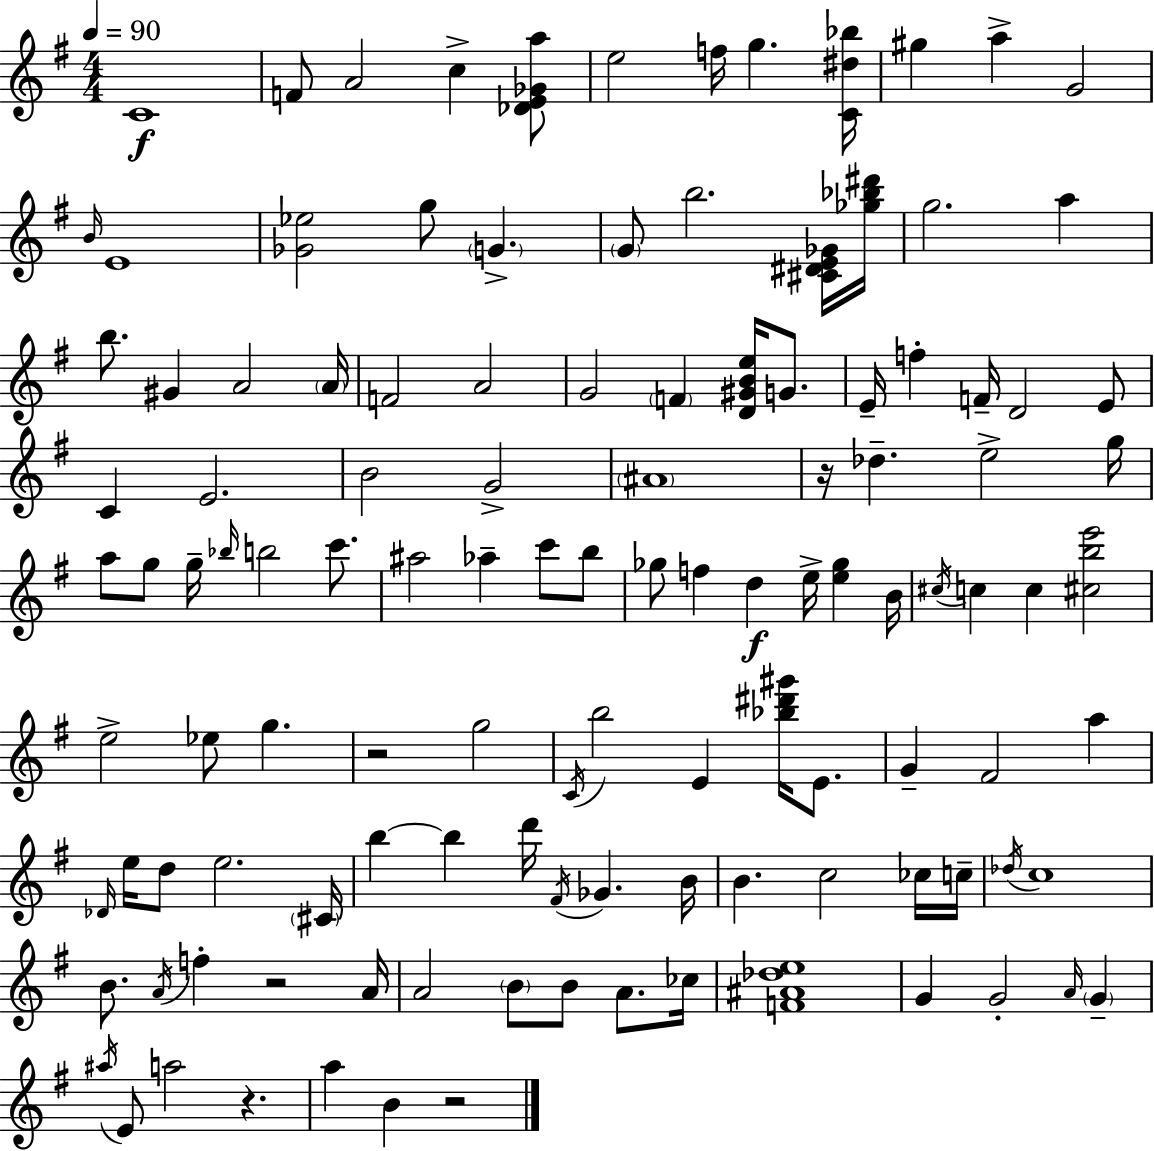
{
  \clef treble
  \numericTimeSignature
  \time 4/4
  \key g \major
  \tempo 4 = 90
  c'1\f | f'8 a'2 c''4-> <des' e' ges' a''>8 | e''2 f''16 g''4. <c' dis'' bes''>16 | gis''4 a''4-> g'2 | \break \grace { b'16 } e'1 | <ges' ees''>2 g''8 \parenthesize g'4.-> | \parenthesize g'8 b''2. <cis' dis' e' ges'>16 <ges'' bes'' dis'''>16 | g''2. a''4 | \break b''8. gis'4 a'2 \parenthesize a'16 | f'2 a'2 | g'2 \parenthesize f'4 <d' gis' b' e''>16 g'8. | e'16-- f''4-. f'16-- d'2 e'8 | \break c'4 e'2. | b'2 g'2-> | \parenthesize ais'1 | r16 des''4.-- e''2-> g''16 | \break a''8 g''8 g''16-- \grace { bes''16 } b''2 c'''8. | ais''2 aes''4-- c'''8 b''8 | ges''8 f''4 d''4\f e''16-> <e'' ges''>4 b'16 | \acciaccatura { cis''16 } c''4 c''4 <cis'' b'' e'''>2 | \break e''2-> ees''8 g''4. | r2 g''2 | \acciaccatura { c'16 } b''2 e'4 <bes'' dis''' gis'''>16 e'8. | g'4-- fis'2 a''4 | \break \grace { des'16 } e''16 d''8 e''2. \parenthesize cis'16 | b''4~ b''4 d'''16 \acciaccatura { fis'16 } ges'4. b'16 | b'4. c''2 ces''16 c''16-- | \acciaccatura { des''16 } c''1 | \break b'8. \acciaccatura { a'16 } f''4-. r2 a'16 | a'2 \parenthesize b'8 b'8 a'8. ces''16 | <f' ais' des'' e''>1 | g'4 g'2-. \grace { a'16 } \parenthesize g'4-- | \break \acciaccatura { ais''16 } e'8 a''2 r4. | a''4 b'4 r2 | \bar "|."
}